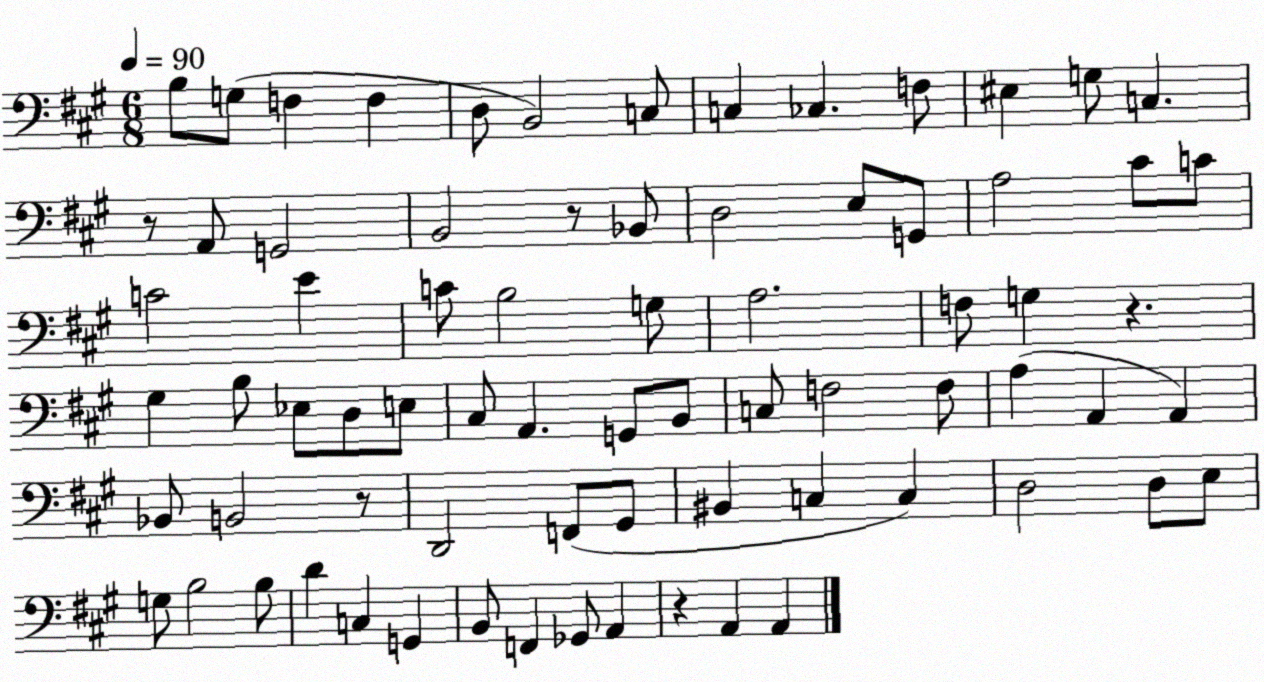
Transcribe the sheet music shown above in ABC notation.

X:1
T:
M:6/8
L:1/8
Q:1/4=90
K:A clef=bass
B, (=G, =F,2 =F,2 | D, B,,4) =C, | =C,2 _C,3 =F, | ^E,2 =G, =C,3 |
z A,, =G,,4 | B,,4 z _B,, | D,4 E, =G,, | A,4 C =C |
=C4 E2 | =C B,4 =G, | A,6 | =F, =G,2 z3 |
G,2 B, _E, D, =E, | C, A,,3 =G,, B,, | =C, =F,4 =F, | (A,2 A,,2 A,,2) |
_B,, =B,,4 z | D,,4 (=F,, G,, | ^B,,2 =C,2 =C,2) | D,4 D, E, |
=G, B,4 B, | D2 =C,2 =G,,2 | B,, =F,,2 _G,, A,,2 | z2 A,,2 A,,2 |]